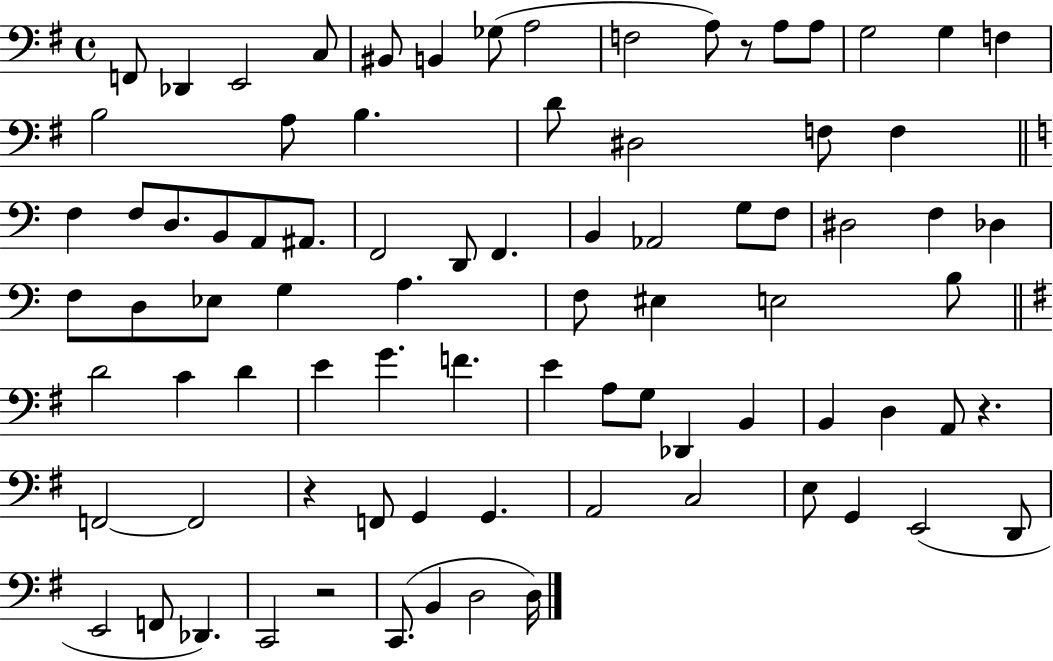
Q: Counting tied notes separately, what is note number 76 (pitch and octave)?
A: C2